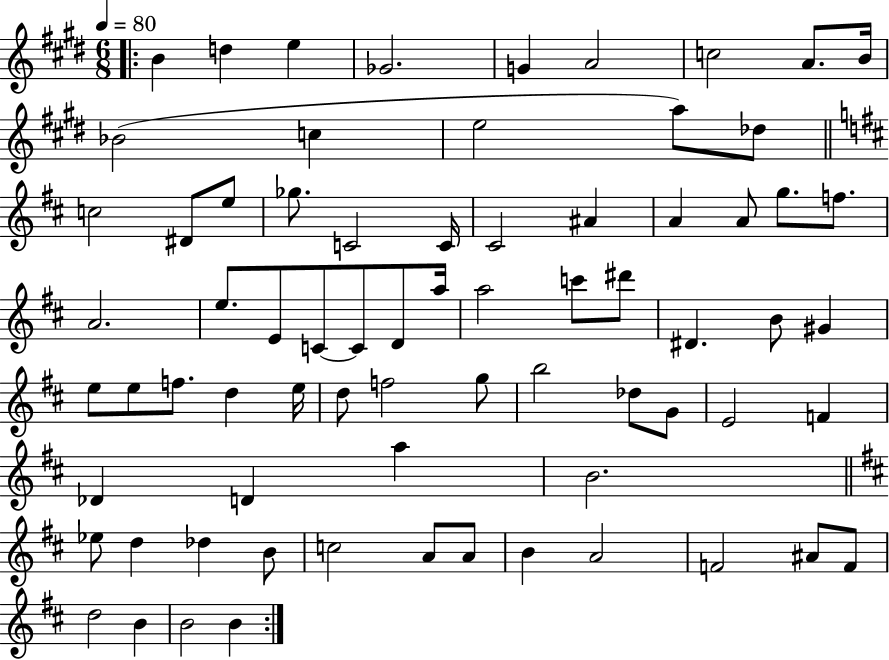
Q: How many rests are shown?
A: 0